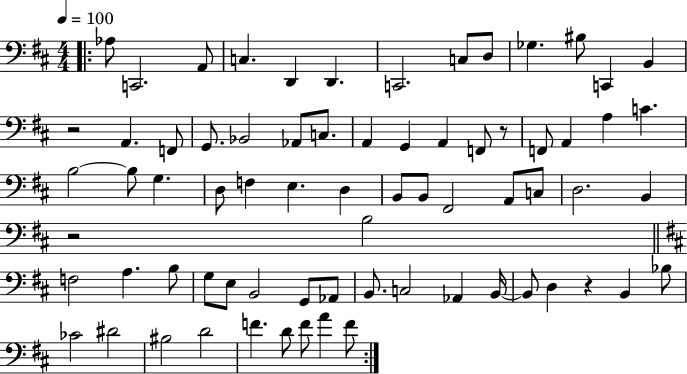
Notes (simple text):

Ab3/e C2/h. A2/e C3/q. D2/q D2/q. C2/h. C3/e D3/e Gb3/q. B#3/e C2/q B2/q R/h A2/q. F2/e G2/e. Bb2/h Ab2/e C3/e. A2/q G2/q A2/q F2/e R/e F2/e A2/q A3/q C4/q. B3/h B3/e G3/q. D3/e F3/q E3/q. D3/q B2/e B2/e F#2/h A2/e C3/e D3/h. B2/q R/h B3/h F3/h A3/q. B3/e G3/e E3/e B2/h G2/e Ab2/e B2/e. C3/h Ab2/q B2/s B2/e D3/q R/q B2/q Bb3/e Cb4/h D#4/h B#3/h D4/h F4/q. D4/e F4/e A4/q F4/e